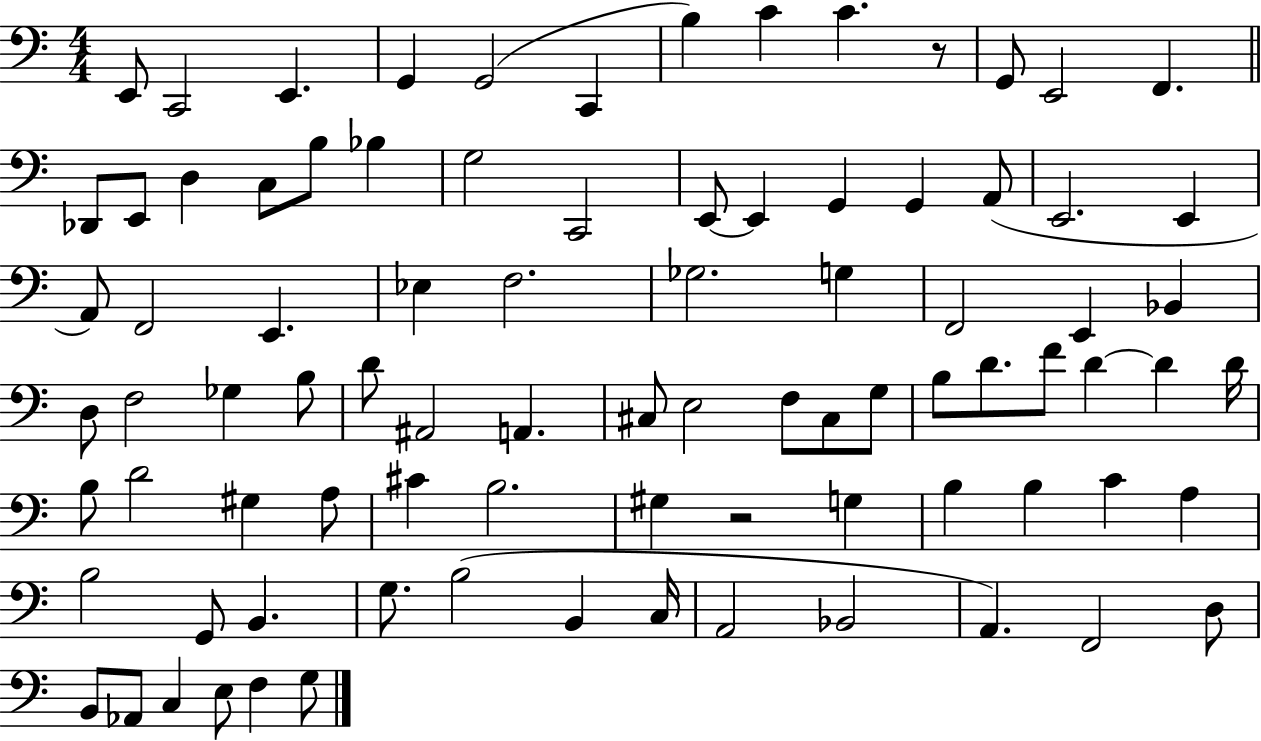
{
  \clef bass
  \numericTimeSignature
  \time 4/4
  \key c \major
  e,8 c,2 e,4. | g,4 g,2( c,4 | b4) c'4 c'4. r8 | g,8 e,2 f,4. | \break \bar "||" \break \key c \major des,8 e,8 d4 c8 b8 bes4 | g2 c,2 | e,8~ e,4 g,4 g,4 a,8( | e,2. e,4 | \break a,8) f,2 e,4. | ees4 f2. | ges2. g4 | f,2 e,4 bes,4 | \break d8 f2 ges4 b8 | d'8 ais,2 a,4. | cis8 e2 f8 cis8 g8 | b8 d'8. f'8 d'4~ d'4 d'16 | \break b8 d'2 gis4 a8 | cis'4 b2. | gis4 r2 g4 | b4 b4 c'4 a4 | \break b2 g,8 b,4. | g8. b2( b,4 c16 | a,2 bes,2 | a,4.) f,2 d8 | \break b,8 aes,8 c4 e8 f4 g8 | \bar "|."
}